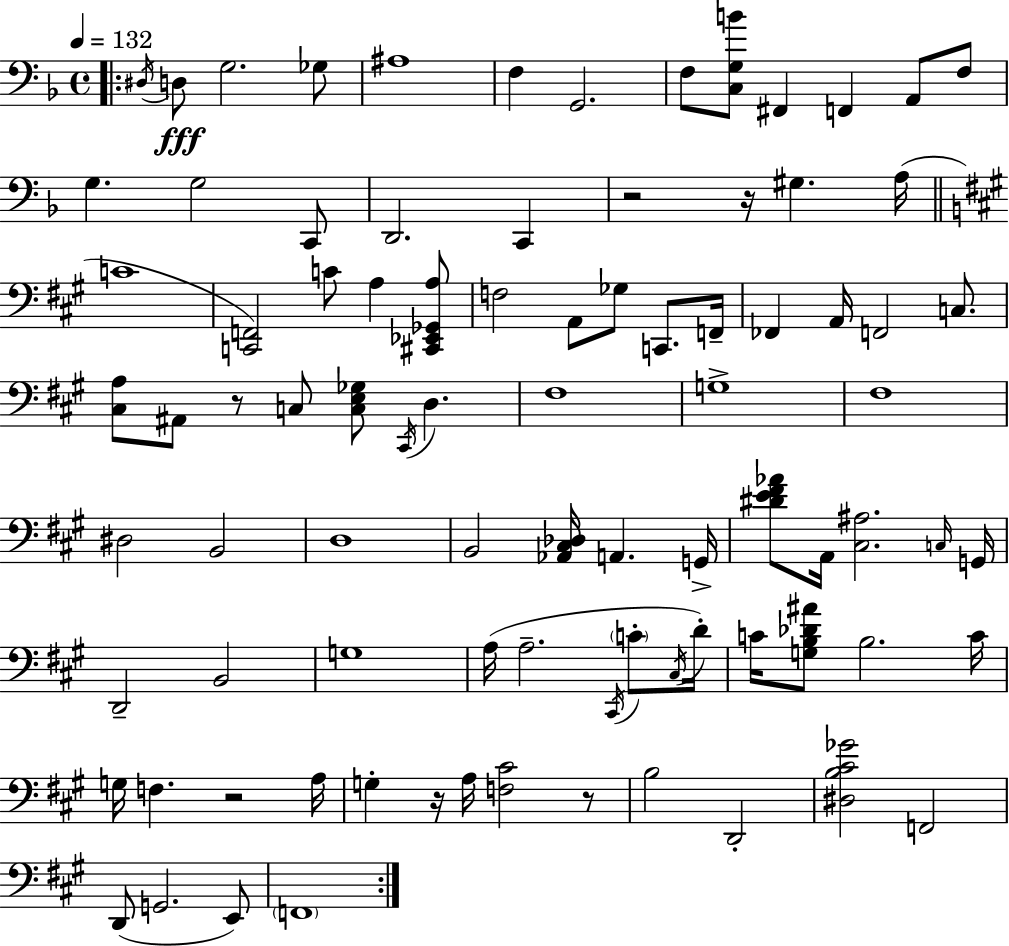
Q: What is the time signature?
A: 4/4